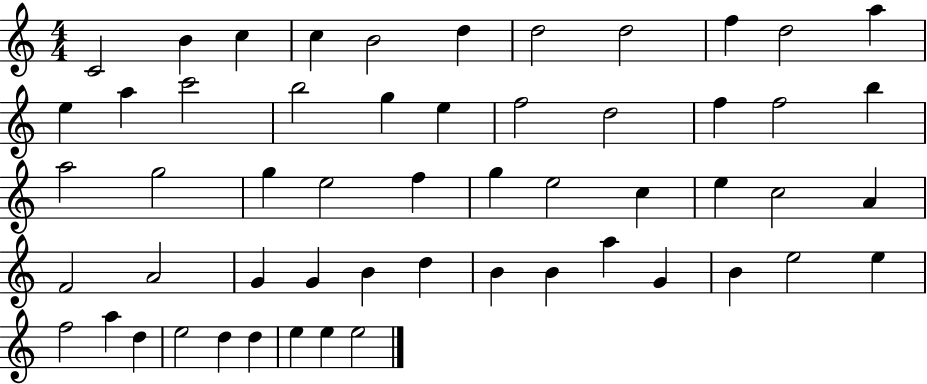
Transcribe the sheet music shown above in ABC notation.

X:1
T:
M:4/4
L:1/8
K:C
C4 B2 c2 | c2 B4 d2 | d4 d4 | f2 d4 a2 |
e2 a2 c'4 | b4 g2 e2 | f4 d4 | f2 f4 b2 |
a4 g4 | g2 e4 f2 | g2 e4 c2 | e2 c4 A2 |
F4 A4 | G2 G2 B2 d2 | B2 B2 a2 G2 | B2 e4 e2 |
f4 a2 d2 | e4 d2 d2 | e2 e2 e4 |]